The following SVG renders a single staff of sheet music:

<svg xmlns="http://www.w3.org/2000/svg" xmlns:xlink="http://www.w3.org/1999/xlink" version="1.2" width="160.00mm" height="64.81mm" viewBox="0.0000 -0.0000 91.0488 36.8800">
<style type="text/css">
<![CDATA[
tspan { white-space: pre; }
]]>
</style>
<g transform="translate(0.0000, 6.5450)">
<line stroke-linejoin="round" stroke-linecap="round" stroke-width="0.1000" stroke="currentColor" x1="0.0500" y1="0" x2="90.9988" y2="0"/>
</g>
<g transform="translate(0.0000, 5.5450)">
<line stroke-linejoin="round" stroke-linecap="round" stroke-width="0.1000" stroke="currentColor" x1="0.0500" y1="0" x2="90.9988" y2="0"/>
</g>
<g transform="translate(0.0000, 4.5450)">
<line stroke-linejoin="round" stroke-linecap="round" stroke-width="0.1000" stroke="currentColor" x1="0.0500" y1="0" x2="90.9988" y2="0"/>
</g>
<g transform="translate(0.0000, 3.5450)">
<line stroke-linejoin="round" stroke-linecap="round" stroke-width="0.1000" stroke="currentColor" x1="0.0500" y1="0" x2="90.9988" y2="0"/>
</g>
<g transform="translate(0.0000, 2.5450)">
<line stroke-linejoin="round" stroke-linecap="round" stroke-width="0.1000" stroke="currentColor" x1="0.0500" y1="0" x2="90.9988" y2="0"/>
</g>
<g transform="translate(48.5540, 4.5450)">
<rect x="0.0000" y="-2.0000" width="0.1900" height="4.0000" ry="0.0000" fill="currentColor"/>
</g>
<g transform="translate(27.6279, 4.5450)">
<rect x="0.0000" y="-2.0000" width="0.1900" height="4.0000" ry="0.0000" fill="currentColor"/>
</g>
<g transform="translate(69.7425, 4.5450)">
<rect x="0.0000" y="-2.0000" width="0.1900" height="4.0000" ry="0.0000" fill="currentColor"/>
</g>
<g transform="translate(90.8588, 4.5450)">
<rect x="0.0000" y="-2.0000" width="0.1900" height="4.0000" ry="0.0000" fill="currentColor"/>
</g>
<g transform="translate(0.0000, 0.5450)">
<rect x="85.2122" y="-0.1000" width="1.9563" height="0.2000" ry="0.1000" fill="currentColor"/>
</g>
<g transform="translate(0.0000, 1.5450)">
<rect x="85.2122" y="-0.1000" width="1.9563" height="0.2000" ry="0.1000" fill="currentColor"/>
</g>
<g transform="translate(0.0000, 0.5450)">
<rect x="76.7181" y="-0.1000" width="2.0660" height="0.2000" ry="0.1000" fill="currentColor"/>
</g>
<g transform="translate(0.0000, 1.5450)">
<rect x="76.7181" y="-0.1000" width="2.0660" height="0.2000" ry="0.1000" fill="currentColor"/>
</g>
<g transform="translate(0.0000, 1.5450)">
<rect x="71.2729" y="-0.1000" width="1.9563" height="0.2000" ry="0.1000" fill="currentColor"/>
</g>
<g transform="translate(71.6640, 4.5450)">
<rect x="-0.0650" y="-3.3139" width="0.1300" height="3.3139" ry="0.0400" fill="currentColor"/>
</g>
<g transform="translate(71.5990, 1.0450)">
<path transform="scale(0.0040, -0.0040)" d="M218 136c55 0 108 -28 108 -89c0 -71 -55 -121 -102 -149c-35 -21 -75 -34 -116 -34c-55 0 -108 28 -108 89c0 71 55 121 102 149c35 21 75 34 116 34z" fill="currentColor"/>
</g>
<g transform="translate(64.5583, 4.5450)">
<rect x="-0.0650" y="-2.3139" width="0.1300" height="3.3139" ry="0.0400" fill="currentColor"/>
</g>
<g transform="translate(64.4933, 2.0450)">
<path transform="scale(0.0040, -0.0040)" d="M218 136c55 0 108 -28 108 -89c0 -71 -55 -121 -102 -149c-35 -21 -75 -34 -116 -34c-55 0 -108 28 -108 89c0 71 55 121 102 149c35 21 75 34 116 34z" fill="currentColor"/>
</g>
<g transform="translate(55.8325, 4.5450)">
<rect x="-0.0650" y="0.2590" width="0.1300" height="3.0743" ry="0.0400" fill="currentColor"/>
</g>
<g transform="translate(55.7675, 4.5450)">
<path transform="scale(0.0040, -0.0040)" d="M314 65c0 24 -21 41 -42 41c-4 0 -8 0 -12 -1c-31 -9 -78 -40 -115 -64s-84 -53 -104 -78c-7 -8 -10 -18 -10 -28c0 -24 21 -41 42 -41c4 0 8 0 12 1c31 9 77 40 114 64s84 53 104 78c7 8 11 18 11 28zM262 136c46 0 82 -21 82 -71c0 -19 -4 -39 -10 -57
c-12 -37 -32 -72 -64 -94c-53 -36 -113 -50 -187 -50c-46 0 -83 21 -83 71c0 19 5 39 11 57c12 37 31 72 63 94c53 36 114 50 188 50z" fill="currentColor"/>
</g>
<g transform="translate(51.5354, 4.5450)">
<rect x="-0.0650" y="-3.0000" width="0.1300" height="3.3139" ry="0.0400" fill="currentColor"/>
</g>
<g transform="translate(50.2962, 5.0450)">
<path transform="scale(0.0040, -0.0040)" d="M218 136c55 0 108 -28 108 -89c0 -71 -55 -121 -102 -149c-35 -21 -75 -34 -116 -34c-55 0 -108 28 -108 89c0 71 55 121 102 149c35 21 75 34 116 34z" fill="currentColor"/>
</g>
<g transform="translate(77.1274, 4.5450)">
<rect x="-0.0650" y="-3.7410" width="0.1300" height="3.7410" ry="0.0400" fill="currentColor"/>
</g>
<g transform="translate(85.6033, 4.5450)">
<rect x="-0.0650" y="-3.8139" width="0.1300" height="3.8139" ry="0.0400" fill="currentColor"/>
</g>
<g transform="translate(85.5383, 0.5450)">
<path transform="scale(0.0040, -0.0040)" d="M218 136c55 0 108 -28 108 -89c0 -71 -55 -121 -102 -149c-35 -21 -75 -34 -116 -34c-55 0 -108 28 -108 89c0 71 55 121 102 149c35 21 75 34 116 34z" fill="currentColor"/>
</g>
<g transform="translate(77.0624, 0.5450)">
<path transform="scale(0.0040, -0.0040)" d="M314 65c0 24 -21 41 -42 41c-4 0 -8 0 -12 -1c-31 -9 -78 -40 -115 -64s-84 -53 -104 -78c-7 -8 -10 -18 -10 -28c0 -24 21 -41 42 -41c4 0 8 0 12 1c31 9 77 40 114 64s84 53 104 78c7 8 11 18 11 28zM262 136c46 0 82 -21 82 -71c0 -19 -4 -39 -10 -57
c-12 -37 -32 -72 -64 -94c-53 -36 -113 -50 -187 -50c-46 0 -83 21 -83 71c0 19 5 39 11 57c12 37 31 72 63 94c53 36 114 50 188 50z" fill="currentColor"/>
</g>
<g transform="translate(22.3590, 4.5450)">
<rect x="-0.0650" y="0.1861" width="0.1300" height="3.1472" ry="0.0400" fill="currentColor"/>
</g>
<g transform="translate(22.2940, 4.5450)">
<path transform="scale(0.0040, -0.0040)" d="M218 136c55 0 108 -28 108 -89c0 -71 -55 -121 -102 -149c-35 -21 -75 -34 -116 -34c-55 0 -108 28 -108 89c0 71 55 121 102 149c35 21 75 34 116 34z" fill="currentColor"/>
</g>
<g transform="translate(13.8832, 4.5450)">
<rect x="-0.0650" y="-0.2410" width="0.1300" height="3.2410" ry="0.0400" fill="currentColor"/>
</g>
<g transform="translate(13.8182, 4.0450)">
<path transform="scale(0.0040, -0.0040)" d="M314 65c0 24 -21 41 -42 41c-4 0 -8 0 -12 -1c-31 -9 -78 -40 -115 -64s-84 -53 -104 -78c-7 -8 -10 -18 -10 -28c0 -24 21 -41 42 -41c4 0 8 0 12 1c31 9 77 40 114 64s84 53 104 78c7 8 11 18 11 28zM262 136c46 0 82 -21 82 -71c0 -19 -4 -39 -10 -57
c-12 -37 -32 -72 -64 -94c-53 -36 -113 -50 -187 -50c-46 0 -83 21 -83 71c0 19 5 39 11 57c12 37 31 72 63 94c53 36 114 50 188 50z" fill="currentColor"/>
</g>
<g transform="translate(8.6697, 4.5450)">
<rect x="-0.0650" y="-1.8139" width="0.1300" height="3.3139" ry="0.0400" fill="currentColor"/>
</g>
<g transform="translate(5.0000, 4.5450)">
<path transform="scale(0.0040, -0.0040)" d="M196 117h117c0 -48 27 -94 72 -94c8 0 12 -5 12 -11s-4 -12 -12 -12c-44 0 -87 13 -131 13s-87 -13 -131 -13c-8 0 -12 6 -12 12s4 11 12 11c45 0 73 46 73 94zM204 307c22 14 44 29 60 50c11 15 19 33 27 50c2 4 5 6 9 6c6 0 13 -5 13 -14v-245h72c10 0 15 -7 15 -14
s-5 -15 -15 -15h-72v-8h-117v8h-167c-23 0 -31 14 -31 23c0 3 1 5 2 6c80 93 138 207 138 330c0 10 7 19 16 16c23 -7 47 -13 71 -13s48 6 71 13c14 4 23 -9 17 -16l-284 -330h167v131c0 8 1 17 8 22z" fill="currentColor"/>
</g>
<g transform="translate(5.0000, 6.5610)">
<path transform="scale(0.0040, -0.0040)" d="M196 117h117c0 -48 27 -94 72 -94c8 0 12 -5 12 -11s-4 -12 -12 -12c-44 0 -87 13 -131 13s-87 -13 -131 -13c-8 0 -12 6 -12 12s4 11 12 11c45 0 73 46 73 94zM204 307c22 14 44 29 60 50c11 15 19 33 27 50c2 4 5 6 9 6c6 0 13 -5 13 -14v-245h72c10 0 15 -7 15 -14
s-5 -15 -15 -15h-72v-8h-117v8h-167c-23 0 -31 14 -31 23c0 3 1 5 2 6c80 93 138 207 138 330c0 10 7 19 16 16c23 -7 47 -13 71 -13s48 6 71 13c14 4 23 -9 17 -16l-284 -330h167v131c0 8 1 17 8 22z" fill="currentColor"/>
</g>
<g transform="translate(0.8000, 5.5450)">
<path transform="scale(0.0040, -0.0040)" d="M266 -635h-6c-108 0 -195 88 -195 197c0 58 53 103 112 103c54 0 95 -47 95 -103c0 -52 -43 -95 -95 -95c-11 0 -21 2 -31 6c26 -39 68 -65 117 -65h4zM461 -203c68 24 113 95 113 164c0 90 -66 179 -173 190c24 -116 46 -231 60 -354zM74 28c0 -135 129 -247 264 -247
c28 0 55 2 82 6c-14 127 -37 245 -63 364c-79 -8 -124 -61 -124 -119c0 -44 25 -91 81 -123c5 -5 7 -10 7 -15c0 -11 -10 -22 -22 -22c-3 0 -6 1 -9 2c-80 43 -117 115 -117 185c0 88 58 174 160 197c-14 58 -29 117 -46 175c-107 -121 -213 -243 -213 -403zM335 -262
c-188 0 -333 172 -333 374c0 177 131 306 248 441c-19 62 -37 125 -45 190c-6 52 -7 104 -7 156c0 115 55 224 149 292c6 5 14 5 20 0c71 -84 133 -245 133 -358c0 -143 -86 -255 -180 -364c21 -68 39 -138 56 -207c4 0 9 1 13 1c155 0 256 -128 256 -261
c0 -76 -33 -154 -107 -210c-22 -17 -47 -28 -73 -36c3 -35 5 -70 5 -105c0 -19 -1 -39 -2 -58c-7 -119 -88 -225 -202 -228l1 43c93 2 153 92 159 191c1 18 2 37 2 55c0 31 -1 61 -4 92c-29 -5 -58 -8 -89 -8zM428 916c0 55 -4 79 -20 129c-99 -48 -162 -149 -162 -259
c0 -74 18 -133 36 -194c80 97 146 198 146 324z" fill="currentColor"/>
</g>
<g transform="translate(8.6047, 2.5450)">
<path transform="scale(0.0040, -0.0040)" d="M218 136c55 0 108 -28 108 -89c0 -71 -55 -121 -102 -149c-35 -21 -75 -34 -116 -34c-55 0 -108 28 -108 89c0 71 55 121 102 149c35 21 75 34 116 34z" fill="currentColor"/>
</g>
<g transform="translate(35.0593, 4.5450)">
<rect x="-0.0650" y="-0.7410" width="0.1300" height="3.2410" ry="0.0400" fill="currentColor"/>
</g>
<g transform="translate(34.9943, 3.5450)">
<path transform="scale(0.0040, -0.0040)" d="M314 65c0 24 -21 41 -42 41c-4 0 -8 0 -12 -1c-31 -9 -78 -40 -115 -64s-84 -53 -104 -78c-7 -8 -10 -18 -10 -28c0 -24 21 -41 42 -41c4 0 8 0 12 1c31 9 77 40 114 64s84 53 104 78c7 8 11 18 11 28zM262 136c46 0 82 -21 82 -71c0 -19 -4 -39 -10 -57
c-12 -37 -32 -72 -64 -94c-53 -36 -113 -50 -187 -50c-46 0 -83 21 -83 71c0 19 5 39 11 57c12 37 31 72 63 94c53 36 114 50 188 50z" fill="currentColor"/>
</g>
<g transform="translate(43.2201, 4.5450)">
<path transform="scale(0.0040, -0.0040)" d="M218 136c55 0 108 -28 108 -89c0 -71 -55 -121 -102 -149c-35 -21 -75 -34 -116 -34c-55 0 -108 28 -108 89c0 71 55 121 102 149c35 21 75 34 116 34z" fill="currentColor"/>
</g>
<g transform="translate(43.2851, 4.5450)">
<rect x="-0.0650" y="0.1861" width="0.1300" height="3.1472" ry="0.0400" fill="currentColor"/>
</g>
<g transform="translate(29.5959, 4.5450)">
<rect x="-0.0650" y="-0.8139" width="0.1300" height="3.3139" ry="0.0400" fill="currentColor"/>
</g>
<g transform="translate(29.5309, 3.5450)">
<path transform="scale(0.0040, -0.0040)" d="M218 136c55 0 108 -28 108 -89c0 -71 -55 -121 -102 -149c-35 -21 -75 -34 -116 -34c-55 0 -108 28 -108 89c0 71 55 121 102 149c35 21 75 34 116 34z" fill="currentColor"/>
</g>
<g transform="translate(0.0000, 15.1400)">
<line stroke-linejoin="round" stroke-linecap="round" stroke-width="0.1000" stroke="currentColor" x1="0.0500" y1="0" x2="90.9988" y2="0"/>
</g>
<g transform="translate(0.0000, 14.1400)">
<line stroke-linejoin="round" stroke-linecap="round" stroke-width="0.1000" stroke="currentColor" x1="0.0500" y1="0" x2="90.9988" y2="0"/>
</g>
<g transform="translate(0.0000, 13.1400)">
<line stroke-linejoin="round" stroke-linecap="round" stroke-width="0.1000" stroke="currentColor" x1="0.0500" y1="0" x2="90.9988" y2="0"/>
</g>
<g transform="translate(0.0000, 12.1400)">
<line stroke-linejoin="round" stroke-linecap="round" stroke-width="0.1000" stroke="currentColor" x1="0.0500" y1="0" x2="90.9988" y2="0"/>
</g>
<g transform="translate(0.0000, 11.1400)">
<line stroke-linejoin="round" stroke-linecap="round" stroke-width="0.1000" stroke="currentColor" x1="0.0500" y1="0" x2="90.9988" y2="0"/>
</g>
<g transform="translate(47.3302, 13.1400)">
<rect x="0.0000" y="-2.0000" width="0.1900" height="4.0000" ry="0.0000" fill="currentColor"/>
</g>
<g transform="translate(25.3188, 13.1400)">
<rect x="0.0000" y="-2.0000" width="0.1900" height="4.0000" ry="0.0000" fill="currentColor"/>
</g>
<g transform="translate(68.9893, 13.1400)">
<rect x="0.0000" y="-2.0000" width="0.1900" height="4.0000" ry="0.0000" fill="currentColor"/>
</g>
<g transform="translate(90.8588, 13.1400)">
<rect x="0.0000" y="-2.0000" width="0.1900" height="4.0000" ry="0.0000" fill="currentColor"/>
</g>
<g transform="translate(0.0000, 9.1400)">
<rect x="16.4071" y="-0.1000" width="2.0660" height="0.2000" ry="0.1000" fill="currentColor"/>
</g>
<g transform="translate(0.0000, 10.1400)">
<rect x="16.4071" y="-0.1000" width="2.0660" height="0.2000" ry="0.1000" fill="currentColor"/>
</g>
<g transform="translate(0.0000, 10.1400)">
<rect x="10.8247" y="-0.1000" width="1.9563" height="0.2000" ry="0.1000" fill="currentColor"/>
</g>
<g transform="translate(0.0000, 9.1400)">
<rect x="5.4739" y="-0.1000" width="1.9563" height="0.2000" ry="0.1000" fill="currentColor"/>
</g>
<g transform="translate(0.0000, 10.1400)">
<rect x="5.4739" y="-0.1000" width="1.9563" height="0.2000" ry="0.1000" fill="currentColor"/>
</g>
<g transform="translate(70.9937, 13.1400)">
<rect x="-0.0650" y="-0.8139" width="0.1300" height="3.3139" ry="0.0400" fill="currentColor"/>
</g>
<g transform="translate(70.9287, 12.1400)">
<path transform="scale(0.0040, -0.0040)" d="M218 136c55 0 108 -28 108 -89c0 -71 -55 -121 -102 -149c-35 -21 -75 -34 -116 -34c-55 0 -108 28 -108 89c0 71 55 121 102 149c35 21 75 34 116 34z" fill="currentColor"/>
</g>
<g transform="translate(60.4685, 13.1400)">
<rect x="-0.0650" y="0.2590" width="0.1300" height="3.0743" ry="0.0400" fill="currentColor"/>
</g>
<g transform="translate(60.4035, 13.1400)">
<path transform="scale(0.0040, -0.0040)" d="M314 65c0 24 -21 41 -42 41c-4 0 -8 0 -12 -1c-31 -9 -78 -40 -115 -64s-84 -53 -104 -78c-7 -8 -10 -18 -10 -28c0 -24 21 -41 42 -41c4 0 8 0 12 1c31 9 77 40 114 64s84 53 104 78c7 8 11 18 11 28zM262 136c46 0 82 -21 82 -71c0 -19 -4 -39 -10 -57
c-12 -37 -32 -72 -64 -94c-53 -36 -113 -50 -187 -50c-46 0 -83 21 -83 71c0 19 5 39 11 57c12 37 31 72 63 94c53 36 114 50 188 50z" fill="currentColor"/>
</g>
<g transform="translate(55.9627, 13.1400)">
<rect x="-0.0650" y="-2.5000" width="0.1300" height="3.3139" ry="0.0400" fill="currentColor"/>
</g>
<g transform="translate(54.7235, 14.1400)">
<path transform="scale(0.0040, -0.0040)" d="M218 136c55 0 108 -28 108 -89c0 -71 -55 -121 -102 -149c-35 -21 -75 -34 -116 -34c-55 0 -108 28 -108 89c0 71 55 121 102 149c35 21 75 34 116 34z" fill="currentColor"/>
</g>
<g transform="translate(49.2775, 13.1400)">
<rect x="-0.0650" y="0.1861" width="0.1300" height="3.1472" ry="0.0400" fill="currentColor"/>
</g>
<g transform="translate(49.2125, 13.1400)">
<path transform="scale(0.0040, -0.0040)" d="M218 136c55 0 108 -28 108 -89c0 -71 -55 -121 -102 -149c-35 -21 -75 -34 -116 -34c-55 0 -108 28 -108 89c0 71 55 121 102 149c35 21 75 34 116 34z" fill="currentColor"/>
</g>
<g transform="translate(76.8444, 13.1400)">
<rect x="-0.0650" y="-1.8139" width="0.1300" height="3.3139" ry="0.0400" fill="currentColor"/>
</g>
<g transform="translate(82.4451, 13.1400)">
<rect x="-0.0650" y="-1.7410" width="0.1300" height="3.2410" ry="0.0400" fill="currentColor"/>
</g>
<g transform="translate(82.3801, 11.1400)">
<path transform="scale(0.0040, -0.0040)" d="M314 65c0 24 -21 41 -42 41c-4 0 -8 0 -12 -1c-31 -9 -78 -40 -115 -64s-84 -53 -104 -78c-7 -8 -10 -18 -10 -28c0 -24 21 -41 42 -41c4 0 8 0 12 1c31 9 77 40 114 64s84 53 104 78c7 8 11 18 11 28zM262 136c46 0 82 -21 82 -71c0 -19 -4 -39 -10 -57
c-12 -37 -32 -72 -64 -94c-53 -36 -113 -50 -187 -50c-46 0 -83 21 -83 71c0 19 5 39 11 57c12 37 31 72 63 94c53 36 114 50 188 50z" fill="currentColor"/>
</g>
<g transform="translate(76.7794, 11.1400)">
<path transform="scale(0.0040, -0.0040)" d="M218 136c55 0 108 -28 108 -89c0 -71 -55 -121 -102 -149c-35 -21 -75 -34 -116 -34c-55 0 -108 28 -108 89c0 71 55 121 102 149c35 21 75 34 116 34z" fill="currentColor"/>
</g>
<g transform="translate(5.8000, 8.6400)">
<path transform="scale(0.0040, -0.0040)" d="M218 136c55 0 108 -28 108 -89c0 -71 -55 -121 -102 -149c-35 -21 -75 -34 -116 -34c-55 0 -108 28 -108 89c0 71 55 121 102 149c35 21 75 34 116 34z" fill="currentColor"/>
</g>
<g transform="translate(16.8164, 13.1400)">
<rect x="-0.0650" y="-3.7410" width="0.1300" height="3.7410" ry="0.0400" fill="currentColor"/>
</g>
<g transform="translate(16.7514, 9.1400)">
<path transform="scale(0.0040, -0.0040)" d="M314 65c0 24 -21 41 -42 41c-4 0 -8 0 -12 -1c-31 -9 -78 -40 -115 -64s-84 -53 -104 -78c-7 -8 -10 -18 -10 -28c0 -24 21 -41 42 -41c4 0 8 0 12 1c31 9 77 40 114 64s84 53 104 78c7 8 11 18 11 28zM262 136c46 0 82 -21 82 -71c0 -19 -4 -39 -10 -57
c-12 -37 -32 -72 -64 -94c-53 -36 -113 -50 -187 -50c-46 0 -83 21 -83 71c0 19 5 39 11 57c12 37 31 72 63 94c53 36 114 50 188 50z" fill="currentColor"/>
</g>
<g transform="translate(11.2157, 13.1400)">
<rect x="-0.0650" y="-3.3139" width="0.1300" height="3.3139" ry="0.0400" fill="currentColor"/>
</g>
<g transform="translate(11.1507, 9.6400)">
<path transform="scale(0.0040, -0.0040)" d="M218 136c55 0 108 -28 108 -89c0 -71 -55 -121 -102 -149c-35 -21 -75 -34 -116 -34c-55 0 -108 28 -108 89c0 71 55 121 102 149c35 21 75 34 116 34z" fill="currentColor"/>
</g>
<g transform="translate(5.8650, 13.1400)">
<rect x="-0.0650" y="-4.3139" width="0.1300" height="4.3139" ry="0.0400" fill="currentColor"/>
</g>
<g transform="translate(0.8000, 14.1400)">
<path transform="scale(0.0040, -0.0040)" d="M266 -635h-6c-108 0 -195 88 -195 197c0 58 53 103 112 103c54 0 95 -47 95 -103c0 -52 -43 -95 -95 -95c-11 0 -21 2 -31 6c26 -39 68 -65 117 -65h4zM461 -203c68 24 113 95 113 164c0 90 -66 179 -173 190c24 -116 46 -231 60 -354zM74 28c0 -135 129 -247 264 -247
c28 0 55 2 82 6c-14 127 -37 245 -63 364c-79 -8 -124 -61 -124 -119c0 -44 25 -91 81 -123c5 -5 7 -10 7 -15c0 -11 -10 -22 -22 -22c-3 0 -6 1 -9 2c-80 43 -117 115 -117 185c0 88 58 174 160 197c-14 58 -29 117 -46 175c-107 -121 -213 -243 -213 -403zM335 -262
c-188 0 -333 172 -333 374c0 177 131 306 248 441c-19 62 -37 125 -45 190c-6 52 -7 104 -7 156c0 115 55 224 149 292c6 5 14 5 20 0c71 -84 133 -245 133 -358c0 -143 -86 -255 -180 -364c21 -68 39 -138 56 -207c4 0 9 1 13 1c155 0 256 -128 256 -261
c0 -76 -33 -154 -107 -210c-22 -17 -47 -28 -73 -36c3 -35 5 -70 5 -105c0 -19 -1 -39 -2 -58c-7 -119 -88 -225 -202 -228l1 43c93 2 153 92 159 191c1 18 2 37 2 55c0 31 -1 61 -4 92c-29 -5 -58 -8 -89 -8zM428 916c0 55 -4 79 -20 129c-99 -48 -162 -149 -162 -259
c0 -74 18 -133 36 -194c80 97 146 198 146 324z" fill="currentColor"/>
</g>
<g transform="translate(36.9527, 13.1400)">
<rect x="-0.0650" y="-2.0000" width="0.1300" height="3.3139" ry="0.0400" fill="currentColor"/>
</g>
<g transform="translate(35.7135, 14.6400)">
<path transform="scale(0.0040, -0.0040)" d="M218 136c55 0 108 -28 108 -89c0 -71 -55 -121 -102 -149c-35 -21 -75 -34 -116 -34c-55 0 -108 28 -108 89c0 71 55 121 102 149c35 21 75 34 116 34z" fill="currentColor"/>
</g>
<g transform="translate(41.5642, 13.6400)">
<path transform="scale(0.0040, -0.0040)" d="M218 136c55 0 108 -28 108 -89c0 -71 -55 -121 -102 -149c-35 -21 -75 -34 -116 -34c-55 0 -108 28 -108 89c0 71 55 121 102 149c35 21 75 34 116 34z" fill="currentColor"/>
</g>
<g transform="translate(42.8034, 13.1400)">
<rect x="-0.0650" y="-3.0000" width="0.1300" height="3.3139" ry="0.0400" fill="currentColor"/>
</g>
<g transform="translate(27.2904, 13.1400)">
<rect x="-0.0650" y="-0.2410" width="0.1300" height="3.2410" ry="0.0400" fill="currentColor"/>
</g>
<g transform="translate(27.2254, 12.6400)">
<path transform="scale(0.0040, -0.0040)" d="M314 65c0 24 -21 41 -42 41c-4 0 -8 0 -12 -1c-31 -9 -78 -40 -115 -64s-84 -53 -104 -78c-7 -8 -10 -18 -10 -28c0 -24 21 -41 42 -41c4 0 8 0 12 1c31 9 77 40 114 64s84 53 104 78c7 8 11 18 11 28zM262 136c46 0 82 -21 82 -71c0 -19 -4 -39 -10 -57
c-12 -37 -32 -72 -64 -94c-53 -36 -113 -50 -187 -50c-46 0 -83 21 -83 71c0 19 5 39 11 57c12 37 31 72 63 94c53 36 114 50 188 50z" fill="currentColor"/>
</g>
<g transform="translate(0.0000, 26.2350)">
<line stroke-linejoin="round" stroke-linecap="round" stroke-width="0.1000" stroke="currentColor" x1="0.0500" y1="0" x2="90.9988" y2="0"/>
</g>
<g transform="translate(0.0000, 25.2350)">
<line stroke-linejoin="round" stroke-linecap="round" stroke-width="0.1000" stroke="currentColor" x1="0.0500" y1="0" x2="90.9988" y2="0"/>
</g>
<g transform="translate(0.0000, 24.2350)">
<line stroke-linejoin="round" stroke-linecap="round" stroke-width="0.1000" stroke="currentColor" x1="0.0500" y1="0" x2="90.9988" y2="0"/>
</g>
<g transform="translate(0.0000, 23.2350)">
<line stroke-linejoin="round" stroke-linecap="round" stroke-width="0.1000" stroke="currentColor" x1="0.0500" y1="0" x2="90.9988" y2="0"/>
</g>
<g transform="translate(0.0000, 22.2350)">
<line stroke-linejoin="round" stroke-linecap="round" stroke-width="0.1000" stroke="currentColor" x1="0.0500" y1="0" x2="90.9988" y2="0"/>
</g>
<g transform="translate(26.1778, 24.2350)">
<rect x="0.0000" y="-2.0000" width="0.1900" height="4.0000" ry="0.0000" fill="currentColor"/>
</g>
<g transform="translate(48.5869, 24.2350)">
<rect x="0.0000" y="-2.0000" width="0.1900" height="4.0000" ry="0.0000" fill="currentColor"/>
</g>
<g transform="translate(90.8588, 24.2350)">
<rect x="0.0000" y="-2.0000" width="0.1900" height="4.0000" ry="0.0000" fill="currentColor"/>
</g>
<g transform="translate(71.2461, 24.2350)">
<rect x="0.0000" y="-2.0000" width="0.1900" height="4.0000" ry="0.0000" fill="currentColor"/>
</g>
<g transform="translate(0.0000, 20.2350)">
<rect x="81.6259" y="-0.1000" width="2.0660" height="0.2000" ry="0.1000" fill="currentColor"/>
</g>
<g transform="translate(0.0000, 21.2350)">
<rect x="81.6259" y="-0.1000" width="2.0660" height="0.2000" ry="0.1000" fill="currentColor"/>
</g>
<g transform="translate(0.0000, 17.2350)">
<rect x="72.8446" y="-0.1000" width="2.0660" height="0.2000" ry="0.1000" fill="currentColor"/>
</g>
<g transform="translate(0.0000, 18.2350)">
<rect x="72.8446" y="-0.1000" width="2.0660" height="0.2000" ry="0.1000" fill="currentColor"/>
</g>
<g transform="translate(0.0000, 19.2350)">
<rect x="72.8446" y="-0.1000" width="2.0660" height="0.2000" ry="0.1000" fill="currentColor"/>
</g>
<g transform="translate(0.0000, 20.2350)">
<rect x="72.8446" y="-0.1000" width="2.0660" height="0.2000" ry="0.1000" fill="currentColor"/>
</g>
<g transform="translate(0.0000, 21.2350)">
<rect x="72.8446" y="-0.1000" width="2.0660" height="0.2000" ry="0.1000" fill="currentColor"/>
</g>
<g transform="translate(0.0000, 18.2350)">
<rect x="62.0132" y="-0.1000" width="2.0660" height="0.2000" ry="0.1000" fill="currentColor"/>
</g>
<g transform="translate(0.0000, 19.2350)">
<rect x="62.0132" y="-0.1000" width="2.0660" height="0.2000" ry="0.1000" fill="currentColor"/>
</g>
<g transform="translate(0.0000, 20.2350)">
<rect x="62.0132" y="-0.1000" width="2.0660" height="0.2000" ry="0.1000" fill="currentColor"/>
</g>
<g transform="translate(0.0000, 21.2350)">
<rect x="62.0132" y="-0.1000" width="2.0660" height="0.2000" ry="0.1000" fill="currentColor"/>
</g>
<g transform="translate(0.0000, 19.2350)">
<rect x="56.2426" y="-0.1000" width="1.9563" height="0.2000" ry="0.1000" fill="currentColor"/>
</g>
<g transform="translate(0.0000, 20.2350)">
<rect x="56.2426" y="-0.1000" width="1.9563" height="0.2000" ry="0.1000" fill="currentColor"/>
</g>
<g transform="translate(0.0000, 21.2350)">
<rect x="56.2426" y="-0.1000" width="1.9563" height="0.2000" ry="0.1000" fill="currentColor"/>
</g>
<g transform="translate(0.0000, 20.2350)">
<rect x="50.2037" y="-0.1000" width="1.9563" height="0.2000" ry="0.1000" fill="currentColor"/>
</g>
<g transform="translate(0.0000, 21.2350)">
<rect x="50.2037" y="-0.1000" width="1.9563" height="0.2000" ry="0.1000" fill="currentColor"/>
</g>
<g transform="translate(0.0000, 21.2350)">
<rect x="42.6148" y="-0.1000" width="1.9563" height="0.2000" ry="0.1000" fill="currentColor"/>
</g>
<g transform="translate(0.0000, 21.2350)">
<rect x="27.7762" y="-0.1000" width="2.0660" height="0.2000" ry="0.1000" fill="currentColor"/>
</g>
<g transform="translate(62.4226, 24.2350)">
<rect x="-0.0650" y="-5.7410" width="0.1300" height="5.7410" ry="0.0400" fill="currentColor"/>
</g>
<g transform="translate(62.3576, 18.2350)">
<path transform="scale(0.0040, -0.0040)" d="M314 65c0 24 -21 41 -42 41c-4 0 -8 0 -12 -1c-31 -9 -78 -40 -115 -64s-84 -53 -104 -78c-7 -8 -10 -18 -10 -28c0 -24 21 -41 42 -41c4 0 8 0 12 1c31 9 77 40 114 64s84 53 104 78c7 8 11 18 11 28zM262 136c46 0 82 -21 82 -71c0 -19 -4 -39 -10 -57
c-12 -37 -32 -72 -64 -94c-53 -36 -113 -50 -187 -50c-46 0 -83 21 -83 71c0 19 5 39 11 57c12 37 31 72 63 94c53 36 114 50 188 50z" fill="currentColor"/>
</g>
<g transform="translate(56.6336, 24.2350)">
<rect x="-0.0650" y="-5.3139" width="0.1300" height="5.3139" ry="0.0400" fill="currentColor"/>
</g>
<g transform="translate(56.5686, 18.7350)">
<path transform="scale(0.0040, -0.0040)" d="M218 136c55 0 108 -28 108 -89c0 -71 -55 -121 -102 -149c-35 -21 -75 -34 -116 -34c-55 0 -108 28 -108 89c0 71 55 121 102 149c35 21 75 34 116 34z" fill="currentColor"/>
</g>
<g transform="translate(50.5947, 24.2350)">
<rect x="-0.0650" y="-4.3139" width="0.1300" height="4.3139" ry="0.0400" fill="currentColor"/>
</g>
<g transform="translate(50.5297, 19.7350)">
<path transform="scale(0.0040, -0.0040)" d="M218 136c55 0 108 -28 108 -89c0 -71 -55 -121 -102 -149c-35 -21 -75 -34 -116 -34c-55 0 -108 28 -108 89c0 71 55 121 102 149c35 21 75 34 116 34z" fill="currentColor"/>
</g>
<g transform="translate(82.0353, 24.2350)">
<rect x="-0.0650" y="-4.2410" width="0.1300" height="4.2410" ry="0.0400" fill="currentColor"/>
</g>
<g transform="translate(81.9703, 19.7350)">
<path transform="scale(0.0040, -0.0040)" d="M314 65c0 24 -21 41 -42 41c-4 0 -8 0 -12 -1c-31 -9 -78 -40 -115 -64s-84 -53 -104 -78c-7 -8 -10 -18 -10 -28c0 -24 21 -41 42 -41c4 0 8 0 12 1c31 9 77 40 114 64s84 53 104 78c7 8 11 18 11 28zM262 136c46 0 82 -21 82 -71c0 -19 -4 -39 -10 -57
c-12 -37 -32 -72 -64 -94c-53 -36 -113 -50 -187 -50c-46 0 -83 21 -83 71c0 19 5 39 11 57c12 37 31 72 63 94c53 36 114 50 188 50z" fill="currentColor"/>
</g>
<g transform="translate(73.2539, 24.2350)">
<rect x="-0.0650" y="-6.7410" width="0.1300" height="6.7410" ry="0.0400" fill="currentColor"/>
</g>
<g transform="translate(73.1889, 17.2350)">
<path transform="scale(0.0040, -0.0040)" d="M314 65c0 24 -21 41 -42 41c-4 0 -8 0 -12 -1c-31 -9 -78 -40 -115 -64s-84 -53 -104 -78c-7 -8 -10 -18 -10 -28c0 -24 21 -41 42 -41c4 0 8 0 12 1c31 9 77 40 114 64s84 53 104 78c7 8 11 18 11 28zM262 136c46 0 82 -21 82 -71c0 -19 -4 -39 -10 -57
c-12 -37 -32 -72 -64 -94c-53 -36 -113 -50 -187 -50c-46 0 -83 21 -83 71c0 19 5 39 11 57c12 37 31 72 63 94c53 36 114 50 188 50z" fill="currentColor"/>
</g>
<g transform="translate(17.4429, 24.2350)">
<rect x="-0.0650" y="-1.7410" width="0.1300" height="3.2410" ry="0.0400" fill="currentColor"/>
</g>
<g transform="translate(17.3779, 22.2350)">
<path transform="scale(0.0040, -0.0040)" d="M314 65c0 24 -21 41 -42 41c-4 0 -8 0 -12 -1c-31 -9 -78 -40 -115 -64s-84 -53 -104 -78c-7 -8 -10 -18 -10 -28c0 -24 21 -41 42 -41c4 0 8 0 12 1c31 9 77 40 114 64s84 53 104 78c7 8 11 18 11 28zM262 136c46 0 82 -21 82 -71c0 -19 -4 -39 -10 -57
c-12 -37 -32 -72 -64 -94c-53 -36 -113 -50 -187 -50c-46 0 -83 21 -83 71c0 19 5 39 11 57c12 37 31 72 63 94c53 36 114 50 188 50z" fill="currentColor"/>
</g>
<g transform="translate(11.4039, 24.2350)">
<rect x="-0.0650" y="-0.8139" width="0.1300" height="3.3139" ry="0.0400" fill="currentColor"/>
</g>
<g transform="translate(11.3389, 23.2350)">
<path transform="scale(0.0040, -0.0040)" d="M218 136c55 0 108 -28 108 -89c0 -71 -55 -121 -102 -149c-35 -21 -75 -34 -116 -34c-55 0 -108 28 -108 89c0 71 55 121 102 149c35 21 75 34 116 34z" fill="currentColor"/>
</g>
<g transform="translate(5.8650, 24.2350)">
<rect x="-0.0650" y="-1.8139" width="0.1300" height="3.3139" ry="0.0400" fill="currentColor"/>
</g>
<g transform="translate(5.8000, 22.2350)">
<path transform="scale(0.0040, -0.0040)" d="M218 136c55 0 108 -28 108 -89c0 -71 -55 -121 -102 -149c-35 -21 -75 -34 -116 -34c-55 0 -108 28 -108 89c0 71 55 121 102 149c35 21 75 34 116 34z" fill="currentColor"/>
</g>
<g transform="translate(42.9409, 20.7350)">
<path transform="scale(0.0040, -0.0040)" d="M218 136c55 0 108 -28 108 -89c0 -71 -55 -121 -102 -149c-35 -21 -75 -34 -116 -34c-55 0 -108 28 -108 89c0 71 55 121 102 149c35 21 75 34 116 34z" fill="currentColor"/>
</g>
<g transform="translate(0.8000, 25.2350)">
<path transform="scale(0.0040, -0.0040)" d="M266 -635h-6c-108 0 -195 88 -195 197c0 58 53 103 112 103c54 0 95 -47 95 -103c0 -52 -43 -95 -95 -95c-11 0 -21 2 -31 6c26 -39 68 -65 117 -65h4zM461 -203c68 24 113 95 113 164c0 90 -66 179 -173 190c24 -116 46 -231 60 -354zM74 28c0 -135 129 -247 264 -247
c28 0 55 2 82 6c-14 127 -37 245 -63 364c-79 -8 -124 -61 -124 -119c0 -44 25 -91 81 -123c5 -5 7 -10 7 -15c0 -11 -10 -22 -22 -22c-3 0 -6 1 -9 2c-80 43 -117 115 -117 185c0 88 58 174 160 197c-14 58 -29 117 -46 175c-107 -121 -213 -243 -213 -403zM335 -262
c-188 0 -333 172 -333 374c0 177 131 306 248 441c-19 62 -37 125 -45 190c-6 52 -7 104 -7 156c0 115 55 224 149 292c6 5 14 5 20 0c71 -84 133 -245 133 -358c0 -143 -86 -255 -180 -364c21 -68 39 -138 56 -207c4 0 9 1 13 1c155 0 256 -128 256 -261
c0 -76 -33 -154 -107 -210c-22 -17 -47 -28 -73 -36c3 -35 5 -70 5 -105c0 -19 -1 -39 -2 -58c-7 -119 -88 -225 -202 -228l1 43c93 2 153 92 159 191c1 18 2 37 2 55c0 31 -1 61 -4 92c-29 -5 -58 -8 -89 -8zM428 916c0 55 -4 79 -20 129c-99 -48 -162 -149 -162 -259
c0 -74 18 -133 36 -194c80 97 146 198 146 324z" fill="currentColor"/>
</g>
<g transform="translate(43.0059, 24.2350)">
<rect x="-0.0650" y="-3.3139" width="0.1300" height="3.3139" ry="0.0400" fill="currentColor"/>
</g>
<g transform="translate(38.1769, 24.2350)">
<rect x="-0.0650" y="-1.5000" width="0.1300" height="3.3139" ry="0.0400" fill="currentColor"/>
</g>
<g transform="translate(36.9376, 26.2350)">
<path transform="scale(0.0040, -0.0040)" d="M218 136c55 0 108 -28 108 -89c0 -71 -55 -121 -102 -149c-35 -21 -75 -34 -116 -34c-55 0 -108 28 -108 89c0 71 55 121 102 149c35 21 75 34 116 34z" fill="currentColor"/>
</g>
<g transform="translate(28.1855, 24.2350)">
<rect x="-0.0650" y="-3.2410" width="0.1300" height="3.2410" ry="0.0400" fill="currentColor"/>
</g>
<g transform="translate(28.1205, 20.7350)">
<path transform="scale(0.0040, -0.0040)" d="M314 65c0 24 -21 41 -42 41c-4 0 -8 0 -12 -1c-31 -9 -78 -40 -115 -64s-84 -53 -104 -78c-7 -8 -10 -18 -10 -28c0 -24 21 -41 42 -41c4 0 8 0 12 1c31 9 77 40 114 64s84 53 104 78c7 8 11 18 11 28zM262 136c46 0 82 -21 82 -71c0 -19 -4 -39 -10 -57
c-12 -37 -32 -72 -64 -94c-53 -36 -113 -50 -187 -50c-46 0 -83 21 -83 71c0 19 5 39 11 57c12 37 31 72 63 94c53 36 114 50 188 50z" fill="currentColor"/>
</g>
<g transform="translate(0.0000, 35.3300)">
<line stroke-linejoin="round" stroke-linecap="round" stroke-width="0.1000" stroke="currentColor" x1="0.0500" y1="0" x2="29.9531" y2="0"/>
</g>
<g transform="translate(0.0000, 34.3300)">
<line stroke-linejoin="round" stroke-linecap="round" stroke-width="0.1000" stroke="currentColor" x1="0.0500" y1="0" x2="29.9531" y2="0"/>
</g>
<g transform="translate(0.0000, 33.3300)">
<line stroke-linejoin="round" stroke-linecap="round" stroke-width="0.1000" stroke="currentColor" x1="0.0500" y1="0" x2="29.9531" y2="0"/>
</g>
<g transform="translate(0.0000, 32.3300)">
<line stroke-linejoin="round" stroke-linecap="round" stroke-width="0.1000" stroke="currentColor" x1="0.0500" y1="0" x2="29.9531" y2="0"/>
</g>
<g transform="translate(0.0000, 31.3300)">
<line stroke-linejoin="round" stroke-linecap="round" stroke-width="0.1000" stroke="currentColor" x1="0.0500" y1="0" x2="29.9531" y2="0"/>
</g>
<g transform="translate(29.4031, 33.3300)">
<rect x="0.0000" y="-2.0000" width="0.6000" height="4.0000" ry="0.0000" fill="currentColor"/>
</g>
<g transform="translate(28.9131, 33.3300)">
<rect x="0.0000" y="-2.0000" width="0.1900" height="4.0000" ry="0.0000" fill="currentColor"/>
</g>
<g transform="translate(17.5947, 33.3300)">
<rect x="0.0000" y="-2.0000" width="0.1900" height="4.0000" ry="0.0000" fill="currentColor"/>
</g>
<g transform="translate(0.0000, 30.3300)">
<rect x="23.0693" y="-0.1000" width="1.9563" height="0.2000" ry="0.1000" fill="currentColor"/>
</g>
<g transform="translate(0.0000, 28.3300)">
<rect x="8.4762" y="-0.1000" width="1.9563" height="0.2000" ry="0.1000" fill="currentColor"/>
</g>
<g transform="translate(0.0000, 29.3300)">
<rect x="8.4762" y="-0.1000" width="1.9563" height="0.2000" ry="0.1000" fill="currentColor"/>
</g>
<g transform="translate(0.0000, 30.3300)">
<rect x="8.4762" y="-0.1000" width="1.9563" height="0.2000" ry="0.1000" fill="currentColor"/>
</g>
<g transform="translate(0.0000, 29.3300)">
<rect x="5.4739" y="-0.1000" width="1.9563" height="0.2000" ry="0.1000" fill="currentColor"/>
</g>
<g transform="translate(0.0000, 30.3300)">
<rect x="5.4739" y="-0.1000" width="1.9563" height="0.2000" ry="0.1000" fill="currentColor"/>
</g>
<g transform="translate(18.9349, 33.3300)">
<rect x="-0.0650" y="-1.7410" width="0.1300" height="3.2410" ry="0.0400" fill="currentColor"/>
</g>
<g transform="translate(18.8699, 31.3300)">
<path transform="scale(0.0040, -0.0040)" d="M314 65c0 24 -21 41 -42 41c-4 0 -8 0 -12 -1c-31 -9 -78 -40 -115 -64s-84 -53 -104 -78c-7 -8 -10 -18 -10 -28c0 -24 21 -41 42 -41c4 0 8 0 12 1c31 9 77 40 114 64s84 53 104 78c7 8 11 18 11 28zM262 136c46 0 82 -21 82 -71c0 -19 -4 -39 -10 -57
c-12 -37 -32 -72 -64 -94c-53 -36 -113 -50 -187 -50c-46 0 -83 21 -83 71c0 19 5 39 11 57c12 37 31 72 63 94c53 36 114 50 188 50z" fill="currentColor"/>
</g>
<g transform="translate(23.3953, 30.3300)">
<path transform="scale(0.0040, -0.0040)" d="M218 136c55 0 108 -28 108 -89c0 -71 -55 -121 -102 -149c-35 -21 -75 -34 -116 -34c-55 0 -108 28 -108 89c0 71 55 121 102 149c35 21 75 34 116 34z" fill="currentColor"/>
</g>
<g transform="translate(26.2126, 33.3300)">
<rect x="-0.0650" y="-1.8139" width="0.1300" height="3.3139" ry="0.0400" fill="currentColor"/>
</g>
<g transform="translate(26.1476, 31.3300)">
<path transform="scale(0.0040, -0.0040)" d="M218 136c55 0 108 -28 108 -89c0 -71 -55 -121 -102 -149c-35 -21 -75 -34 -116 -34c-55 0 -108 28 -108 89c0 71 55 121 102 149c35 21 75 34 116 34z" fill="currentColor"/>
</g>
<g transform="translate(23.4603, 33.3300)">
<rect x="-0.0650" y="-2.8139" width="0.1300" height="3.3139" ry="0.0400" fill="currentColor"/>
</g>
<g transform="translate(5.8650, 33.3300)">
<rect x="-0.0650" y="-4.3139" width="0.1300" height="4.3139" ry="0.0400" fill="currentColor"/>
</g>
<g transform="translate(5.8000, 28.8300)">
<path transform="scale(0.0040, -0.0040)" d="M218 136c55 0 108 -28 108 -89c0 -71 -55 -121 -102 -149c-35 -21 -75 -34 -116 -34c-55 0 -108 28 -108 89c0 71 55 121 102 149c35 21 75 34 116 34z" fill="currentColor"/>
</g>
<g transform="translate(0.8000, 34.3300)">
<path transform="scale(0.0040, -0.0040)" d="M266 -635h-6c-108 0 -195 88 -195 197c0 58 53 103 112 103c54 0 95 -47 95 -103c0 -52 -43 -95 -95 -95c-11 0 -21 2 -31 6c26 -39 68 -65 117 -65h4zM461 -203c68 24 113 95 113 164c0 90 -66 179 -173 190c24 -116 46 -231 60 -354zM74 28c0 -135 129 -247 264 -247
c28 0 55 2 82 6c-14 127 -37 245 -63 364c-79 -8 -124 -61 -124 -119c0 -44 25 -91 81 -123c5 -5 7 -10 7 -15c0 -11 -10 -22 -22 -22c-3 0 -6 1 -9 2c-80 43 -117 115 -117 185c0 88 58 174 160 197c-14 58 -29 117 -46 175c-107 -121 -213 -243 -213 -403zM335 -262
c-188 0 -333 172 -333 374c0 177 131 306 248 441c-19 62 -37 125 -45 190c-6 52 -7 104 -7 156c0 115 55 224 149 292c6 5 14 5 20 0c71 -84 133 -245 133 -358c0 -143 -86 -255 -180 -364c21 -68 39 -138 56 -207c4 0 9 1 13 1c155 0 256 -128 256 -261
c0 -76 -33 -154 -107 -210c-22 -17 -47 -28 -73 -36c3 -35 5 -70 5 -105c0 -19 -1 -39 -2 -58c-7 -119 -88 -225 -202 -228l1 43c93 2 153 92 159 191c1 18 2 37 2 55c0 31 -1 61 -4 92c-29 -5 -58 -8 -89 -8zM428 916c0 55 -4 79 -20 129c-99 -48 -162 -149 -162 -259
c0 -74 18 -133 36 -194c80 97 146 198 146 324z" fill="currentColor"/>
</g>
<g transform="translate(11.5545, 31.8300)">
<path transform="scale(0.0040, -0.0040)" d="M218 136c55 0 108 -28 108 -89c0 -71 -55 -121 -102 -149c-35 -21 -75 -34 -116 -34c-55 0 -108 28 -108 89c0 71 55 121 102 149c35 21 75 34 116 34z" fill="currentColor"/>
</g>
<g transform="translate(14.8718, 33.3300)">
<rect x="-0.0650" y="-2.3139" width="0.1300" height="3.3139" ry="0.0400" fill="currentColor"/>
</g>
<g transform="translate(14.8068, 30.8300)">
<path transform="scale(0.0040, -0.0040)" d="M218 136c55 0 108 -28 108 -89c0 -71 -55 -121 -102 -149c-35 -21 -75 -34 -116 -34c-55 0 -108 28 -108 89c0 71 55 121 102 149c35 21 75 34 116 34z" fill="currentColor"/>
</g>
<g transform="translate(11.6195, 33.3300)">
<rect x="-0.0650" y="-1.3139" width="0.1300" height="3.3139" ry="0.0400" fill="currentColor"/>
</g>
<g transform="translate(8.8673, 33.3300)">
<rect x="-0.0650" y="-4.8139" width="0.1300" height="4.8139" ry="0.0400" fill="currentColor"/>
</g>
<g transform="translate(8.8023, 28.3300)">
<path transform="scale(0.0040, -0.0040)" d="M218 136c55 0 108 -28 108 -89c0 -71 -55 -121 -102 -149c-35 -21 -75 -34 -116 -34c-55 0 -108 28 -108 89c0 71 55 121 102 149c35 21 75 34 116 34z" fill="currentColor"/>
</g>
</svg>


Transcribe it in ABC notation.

X:1
T:
M:4/4
L:1/8
K:C
f2 c4 B2 | d2 d4 B2 | A2 B4 g2 | b2 c'4 c'2 |
d'2 b2 c'4 | c4 F2 A2 | B2 G2 B4 | d2 f2 f4 |
f2 d2 f4 | b4 E2 b2 | d'2 f'2 g'4 | b'4 d'4 |
d'2 e'2 e2 g2 | f4 a2 f2 |]